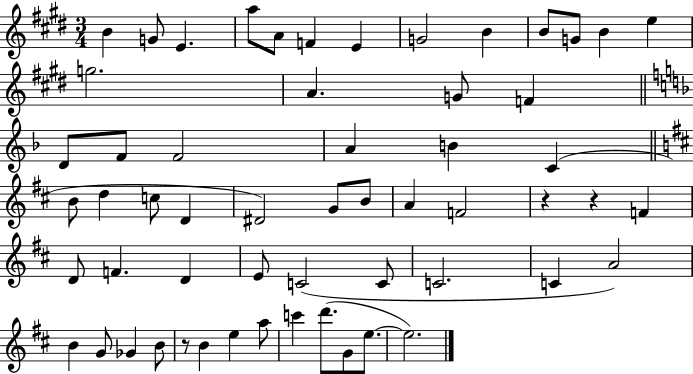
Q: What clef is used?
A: treble